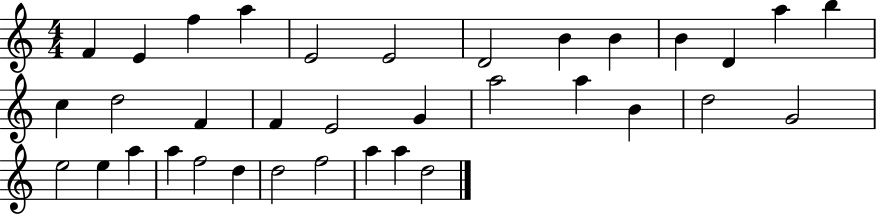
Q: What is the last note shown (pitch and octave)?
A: D5